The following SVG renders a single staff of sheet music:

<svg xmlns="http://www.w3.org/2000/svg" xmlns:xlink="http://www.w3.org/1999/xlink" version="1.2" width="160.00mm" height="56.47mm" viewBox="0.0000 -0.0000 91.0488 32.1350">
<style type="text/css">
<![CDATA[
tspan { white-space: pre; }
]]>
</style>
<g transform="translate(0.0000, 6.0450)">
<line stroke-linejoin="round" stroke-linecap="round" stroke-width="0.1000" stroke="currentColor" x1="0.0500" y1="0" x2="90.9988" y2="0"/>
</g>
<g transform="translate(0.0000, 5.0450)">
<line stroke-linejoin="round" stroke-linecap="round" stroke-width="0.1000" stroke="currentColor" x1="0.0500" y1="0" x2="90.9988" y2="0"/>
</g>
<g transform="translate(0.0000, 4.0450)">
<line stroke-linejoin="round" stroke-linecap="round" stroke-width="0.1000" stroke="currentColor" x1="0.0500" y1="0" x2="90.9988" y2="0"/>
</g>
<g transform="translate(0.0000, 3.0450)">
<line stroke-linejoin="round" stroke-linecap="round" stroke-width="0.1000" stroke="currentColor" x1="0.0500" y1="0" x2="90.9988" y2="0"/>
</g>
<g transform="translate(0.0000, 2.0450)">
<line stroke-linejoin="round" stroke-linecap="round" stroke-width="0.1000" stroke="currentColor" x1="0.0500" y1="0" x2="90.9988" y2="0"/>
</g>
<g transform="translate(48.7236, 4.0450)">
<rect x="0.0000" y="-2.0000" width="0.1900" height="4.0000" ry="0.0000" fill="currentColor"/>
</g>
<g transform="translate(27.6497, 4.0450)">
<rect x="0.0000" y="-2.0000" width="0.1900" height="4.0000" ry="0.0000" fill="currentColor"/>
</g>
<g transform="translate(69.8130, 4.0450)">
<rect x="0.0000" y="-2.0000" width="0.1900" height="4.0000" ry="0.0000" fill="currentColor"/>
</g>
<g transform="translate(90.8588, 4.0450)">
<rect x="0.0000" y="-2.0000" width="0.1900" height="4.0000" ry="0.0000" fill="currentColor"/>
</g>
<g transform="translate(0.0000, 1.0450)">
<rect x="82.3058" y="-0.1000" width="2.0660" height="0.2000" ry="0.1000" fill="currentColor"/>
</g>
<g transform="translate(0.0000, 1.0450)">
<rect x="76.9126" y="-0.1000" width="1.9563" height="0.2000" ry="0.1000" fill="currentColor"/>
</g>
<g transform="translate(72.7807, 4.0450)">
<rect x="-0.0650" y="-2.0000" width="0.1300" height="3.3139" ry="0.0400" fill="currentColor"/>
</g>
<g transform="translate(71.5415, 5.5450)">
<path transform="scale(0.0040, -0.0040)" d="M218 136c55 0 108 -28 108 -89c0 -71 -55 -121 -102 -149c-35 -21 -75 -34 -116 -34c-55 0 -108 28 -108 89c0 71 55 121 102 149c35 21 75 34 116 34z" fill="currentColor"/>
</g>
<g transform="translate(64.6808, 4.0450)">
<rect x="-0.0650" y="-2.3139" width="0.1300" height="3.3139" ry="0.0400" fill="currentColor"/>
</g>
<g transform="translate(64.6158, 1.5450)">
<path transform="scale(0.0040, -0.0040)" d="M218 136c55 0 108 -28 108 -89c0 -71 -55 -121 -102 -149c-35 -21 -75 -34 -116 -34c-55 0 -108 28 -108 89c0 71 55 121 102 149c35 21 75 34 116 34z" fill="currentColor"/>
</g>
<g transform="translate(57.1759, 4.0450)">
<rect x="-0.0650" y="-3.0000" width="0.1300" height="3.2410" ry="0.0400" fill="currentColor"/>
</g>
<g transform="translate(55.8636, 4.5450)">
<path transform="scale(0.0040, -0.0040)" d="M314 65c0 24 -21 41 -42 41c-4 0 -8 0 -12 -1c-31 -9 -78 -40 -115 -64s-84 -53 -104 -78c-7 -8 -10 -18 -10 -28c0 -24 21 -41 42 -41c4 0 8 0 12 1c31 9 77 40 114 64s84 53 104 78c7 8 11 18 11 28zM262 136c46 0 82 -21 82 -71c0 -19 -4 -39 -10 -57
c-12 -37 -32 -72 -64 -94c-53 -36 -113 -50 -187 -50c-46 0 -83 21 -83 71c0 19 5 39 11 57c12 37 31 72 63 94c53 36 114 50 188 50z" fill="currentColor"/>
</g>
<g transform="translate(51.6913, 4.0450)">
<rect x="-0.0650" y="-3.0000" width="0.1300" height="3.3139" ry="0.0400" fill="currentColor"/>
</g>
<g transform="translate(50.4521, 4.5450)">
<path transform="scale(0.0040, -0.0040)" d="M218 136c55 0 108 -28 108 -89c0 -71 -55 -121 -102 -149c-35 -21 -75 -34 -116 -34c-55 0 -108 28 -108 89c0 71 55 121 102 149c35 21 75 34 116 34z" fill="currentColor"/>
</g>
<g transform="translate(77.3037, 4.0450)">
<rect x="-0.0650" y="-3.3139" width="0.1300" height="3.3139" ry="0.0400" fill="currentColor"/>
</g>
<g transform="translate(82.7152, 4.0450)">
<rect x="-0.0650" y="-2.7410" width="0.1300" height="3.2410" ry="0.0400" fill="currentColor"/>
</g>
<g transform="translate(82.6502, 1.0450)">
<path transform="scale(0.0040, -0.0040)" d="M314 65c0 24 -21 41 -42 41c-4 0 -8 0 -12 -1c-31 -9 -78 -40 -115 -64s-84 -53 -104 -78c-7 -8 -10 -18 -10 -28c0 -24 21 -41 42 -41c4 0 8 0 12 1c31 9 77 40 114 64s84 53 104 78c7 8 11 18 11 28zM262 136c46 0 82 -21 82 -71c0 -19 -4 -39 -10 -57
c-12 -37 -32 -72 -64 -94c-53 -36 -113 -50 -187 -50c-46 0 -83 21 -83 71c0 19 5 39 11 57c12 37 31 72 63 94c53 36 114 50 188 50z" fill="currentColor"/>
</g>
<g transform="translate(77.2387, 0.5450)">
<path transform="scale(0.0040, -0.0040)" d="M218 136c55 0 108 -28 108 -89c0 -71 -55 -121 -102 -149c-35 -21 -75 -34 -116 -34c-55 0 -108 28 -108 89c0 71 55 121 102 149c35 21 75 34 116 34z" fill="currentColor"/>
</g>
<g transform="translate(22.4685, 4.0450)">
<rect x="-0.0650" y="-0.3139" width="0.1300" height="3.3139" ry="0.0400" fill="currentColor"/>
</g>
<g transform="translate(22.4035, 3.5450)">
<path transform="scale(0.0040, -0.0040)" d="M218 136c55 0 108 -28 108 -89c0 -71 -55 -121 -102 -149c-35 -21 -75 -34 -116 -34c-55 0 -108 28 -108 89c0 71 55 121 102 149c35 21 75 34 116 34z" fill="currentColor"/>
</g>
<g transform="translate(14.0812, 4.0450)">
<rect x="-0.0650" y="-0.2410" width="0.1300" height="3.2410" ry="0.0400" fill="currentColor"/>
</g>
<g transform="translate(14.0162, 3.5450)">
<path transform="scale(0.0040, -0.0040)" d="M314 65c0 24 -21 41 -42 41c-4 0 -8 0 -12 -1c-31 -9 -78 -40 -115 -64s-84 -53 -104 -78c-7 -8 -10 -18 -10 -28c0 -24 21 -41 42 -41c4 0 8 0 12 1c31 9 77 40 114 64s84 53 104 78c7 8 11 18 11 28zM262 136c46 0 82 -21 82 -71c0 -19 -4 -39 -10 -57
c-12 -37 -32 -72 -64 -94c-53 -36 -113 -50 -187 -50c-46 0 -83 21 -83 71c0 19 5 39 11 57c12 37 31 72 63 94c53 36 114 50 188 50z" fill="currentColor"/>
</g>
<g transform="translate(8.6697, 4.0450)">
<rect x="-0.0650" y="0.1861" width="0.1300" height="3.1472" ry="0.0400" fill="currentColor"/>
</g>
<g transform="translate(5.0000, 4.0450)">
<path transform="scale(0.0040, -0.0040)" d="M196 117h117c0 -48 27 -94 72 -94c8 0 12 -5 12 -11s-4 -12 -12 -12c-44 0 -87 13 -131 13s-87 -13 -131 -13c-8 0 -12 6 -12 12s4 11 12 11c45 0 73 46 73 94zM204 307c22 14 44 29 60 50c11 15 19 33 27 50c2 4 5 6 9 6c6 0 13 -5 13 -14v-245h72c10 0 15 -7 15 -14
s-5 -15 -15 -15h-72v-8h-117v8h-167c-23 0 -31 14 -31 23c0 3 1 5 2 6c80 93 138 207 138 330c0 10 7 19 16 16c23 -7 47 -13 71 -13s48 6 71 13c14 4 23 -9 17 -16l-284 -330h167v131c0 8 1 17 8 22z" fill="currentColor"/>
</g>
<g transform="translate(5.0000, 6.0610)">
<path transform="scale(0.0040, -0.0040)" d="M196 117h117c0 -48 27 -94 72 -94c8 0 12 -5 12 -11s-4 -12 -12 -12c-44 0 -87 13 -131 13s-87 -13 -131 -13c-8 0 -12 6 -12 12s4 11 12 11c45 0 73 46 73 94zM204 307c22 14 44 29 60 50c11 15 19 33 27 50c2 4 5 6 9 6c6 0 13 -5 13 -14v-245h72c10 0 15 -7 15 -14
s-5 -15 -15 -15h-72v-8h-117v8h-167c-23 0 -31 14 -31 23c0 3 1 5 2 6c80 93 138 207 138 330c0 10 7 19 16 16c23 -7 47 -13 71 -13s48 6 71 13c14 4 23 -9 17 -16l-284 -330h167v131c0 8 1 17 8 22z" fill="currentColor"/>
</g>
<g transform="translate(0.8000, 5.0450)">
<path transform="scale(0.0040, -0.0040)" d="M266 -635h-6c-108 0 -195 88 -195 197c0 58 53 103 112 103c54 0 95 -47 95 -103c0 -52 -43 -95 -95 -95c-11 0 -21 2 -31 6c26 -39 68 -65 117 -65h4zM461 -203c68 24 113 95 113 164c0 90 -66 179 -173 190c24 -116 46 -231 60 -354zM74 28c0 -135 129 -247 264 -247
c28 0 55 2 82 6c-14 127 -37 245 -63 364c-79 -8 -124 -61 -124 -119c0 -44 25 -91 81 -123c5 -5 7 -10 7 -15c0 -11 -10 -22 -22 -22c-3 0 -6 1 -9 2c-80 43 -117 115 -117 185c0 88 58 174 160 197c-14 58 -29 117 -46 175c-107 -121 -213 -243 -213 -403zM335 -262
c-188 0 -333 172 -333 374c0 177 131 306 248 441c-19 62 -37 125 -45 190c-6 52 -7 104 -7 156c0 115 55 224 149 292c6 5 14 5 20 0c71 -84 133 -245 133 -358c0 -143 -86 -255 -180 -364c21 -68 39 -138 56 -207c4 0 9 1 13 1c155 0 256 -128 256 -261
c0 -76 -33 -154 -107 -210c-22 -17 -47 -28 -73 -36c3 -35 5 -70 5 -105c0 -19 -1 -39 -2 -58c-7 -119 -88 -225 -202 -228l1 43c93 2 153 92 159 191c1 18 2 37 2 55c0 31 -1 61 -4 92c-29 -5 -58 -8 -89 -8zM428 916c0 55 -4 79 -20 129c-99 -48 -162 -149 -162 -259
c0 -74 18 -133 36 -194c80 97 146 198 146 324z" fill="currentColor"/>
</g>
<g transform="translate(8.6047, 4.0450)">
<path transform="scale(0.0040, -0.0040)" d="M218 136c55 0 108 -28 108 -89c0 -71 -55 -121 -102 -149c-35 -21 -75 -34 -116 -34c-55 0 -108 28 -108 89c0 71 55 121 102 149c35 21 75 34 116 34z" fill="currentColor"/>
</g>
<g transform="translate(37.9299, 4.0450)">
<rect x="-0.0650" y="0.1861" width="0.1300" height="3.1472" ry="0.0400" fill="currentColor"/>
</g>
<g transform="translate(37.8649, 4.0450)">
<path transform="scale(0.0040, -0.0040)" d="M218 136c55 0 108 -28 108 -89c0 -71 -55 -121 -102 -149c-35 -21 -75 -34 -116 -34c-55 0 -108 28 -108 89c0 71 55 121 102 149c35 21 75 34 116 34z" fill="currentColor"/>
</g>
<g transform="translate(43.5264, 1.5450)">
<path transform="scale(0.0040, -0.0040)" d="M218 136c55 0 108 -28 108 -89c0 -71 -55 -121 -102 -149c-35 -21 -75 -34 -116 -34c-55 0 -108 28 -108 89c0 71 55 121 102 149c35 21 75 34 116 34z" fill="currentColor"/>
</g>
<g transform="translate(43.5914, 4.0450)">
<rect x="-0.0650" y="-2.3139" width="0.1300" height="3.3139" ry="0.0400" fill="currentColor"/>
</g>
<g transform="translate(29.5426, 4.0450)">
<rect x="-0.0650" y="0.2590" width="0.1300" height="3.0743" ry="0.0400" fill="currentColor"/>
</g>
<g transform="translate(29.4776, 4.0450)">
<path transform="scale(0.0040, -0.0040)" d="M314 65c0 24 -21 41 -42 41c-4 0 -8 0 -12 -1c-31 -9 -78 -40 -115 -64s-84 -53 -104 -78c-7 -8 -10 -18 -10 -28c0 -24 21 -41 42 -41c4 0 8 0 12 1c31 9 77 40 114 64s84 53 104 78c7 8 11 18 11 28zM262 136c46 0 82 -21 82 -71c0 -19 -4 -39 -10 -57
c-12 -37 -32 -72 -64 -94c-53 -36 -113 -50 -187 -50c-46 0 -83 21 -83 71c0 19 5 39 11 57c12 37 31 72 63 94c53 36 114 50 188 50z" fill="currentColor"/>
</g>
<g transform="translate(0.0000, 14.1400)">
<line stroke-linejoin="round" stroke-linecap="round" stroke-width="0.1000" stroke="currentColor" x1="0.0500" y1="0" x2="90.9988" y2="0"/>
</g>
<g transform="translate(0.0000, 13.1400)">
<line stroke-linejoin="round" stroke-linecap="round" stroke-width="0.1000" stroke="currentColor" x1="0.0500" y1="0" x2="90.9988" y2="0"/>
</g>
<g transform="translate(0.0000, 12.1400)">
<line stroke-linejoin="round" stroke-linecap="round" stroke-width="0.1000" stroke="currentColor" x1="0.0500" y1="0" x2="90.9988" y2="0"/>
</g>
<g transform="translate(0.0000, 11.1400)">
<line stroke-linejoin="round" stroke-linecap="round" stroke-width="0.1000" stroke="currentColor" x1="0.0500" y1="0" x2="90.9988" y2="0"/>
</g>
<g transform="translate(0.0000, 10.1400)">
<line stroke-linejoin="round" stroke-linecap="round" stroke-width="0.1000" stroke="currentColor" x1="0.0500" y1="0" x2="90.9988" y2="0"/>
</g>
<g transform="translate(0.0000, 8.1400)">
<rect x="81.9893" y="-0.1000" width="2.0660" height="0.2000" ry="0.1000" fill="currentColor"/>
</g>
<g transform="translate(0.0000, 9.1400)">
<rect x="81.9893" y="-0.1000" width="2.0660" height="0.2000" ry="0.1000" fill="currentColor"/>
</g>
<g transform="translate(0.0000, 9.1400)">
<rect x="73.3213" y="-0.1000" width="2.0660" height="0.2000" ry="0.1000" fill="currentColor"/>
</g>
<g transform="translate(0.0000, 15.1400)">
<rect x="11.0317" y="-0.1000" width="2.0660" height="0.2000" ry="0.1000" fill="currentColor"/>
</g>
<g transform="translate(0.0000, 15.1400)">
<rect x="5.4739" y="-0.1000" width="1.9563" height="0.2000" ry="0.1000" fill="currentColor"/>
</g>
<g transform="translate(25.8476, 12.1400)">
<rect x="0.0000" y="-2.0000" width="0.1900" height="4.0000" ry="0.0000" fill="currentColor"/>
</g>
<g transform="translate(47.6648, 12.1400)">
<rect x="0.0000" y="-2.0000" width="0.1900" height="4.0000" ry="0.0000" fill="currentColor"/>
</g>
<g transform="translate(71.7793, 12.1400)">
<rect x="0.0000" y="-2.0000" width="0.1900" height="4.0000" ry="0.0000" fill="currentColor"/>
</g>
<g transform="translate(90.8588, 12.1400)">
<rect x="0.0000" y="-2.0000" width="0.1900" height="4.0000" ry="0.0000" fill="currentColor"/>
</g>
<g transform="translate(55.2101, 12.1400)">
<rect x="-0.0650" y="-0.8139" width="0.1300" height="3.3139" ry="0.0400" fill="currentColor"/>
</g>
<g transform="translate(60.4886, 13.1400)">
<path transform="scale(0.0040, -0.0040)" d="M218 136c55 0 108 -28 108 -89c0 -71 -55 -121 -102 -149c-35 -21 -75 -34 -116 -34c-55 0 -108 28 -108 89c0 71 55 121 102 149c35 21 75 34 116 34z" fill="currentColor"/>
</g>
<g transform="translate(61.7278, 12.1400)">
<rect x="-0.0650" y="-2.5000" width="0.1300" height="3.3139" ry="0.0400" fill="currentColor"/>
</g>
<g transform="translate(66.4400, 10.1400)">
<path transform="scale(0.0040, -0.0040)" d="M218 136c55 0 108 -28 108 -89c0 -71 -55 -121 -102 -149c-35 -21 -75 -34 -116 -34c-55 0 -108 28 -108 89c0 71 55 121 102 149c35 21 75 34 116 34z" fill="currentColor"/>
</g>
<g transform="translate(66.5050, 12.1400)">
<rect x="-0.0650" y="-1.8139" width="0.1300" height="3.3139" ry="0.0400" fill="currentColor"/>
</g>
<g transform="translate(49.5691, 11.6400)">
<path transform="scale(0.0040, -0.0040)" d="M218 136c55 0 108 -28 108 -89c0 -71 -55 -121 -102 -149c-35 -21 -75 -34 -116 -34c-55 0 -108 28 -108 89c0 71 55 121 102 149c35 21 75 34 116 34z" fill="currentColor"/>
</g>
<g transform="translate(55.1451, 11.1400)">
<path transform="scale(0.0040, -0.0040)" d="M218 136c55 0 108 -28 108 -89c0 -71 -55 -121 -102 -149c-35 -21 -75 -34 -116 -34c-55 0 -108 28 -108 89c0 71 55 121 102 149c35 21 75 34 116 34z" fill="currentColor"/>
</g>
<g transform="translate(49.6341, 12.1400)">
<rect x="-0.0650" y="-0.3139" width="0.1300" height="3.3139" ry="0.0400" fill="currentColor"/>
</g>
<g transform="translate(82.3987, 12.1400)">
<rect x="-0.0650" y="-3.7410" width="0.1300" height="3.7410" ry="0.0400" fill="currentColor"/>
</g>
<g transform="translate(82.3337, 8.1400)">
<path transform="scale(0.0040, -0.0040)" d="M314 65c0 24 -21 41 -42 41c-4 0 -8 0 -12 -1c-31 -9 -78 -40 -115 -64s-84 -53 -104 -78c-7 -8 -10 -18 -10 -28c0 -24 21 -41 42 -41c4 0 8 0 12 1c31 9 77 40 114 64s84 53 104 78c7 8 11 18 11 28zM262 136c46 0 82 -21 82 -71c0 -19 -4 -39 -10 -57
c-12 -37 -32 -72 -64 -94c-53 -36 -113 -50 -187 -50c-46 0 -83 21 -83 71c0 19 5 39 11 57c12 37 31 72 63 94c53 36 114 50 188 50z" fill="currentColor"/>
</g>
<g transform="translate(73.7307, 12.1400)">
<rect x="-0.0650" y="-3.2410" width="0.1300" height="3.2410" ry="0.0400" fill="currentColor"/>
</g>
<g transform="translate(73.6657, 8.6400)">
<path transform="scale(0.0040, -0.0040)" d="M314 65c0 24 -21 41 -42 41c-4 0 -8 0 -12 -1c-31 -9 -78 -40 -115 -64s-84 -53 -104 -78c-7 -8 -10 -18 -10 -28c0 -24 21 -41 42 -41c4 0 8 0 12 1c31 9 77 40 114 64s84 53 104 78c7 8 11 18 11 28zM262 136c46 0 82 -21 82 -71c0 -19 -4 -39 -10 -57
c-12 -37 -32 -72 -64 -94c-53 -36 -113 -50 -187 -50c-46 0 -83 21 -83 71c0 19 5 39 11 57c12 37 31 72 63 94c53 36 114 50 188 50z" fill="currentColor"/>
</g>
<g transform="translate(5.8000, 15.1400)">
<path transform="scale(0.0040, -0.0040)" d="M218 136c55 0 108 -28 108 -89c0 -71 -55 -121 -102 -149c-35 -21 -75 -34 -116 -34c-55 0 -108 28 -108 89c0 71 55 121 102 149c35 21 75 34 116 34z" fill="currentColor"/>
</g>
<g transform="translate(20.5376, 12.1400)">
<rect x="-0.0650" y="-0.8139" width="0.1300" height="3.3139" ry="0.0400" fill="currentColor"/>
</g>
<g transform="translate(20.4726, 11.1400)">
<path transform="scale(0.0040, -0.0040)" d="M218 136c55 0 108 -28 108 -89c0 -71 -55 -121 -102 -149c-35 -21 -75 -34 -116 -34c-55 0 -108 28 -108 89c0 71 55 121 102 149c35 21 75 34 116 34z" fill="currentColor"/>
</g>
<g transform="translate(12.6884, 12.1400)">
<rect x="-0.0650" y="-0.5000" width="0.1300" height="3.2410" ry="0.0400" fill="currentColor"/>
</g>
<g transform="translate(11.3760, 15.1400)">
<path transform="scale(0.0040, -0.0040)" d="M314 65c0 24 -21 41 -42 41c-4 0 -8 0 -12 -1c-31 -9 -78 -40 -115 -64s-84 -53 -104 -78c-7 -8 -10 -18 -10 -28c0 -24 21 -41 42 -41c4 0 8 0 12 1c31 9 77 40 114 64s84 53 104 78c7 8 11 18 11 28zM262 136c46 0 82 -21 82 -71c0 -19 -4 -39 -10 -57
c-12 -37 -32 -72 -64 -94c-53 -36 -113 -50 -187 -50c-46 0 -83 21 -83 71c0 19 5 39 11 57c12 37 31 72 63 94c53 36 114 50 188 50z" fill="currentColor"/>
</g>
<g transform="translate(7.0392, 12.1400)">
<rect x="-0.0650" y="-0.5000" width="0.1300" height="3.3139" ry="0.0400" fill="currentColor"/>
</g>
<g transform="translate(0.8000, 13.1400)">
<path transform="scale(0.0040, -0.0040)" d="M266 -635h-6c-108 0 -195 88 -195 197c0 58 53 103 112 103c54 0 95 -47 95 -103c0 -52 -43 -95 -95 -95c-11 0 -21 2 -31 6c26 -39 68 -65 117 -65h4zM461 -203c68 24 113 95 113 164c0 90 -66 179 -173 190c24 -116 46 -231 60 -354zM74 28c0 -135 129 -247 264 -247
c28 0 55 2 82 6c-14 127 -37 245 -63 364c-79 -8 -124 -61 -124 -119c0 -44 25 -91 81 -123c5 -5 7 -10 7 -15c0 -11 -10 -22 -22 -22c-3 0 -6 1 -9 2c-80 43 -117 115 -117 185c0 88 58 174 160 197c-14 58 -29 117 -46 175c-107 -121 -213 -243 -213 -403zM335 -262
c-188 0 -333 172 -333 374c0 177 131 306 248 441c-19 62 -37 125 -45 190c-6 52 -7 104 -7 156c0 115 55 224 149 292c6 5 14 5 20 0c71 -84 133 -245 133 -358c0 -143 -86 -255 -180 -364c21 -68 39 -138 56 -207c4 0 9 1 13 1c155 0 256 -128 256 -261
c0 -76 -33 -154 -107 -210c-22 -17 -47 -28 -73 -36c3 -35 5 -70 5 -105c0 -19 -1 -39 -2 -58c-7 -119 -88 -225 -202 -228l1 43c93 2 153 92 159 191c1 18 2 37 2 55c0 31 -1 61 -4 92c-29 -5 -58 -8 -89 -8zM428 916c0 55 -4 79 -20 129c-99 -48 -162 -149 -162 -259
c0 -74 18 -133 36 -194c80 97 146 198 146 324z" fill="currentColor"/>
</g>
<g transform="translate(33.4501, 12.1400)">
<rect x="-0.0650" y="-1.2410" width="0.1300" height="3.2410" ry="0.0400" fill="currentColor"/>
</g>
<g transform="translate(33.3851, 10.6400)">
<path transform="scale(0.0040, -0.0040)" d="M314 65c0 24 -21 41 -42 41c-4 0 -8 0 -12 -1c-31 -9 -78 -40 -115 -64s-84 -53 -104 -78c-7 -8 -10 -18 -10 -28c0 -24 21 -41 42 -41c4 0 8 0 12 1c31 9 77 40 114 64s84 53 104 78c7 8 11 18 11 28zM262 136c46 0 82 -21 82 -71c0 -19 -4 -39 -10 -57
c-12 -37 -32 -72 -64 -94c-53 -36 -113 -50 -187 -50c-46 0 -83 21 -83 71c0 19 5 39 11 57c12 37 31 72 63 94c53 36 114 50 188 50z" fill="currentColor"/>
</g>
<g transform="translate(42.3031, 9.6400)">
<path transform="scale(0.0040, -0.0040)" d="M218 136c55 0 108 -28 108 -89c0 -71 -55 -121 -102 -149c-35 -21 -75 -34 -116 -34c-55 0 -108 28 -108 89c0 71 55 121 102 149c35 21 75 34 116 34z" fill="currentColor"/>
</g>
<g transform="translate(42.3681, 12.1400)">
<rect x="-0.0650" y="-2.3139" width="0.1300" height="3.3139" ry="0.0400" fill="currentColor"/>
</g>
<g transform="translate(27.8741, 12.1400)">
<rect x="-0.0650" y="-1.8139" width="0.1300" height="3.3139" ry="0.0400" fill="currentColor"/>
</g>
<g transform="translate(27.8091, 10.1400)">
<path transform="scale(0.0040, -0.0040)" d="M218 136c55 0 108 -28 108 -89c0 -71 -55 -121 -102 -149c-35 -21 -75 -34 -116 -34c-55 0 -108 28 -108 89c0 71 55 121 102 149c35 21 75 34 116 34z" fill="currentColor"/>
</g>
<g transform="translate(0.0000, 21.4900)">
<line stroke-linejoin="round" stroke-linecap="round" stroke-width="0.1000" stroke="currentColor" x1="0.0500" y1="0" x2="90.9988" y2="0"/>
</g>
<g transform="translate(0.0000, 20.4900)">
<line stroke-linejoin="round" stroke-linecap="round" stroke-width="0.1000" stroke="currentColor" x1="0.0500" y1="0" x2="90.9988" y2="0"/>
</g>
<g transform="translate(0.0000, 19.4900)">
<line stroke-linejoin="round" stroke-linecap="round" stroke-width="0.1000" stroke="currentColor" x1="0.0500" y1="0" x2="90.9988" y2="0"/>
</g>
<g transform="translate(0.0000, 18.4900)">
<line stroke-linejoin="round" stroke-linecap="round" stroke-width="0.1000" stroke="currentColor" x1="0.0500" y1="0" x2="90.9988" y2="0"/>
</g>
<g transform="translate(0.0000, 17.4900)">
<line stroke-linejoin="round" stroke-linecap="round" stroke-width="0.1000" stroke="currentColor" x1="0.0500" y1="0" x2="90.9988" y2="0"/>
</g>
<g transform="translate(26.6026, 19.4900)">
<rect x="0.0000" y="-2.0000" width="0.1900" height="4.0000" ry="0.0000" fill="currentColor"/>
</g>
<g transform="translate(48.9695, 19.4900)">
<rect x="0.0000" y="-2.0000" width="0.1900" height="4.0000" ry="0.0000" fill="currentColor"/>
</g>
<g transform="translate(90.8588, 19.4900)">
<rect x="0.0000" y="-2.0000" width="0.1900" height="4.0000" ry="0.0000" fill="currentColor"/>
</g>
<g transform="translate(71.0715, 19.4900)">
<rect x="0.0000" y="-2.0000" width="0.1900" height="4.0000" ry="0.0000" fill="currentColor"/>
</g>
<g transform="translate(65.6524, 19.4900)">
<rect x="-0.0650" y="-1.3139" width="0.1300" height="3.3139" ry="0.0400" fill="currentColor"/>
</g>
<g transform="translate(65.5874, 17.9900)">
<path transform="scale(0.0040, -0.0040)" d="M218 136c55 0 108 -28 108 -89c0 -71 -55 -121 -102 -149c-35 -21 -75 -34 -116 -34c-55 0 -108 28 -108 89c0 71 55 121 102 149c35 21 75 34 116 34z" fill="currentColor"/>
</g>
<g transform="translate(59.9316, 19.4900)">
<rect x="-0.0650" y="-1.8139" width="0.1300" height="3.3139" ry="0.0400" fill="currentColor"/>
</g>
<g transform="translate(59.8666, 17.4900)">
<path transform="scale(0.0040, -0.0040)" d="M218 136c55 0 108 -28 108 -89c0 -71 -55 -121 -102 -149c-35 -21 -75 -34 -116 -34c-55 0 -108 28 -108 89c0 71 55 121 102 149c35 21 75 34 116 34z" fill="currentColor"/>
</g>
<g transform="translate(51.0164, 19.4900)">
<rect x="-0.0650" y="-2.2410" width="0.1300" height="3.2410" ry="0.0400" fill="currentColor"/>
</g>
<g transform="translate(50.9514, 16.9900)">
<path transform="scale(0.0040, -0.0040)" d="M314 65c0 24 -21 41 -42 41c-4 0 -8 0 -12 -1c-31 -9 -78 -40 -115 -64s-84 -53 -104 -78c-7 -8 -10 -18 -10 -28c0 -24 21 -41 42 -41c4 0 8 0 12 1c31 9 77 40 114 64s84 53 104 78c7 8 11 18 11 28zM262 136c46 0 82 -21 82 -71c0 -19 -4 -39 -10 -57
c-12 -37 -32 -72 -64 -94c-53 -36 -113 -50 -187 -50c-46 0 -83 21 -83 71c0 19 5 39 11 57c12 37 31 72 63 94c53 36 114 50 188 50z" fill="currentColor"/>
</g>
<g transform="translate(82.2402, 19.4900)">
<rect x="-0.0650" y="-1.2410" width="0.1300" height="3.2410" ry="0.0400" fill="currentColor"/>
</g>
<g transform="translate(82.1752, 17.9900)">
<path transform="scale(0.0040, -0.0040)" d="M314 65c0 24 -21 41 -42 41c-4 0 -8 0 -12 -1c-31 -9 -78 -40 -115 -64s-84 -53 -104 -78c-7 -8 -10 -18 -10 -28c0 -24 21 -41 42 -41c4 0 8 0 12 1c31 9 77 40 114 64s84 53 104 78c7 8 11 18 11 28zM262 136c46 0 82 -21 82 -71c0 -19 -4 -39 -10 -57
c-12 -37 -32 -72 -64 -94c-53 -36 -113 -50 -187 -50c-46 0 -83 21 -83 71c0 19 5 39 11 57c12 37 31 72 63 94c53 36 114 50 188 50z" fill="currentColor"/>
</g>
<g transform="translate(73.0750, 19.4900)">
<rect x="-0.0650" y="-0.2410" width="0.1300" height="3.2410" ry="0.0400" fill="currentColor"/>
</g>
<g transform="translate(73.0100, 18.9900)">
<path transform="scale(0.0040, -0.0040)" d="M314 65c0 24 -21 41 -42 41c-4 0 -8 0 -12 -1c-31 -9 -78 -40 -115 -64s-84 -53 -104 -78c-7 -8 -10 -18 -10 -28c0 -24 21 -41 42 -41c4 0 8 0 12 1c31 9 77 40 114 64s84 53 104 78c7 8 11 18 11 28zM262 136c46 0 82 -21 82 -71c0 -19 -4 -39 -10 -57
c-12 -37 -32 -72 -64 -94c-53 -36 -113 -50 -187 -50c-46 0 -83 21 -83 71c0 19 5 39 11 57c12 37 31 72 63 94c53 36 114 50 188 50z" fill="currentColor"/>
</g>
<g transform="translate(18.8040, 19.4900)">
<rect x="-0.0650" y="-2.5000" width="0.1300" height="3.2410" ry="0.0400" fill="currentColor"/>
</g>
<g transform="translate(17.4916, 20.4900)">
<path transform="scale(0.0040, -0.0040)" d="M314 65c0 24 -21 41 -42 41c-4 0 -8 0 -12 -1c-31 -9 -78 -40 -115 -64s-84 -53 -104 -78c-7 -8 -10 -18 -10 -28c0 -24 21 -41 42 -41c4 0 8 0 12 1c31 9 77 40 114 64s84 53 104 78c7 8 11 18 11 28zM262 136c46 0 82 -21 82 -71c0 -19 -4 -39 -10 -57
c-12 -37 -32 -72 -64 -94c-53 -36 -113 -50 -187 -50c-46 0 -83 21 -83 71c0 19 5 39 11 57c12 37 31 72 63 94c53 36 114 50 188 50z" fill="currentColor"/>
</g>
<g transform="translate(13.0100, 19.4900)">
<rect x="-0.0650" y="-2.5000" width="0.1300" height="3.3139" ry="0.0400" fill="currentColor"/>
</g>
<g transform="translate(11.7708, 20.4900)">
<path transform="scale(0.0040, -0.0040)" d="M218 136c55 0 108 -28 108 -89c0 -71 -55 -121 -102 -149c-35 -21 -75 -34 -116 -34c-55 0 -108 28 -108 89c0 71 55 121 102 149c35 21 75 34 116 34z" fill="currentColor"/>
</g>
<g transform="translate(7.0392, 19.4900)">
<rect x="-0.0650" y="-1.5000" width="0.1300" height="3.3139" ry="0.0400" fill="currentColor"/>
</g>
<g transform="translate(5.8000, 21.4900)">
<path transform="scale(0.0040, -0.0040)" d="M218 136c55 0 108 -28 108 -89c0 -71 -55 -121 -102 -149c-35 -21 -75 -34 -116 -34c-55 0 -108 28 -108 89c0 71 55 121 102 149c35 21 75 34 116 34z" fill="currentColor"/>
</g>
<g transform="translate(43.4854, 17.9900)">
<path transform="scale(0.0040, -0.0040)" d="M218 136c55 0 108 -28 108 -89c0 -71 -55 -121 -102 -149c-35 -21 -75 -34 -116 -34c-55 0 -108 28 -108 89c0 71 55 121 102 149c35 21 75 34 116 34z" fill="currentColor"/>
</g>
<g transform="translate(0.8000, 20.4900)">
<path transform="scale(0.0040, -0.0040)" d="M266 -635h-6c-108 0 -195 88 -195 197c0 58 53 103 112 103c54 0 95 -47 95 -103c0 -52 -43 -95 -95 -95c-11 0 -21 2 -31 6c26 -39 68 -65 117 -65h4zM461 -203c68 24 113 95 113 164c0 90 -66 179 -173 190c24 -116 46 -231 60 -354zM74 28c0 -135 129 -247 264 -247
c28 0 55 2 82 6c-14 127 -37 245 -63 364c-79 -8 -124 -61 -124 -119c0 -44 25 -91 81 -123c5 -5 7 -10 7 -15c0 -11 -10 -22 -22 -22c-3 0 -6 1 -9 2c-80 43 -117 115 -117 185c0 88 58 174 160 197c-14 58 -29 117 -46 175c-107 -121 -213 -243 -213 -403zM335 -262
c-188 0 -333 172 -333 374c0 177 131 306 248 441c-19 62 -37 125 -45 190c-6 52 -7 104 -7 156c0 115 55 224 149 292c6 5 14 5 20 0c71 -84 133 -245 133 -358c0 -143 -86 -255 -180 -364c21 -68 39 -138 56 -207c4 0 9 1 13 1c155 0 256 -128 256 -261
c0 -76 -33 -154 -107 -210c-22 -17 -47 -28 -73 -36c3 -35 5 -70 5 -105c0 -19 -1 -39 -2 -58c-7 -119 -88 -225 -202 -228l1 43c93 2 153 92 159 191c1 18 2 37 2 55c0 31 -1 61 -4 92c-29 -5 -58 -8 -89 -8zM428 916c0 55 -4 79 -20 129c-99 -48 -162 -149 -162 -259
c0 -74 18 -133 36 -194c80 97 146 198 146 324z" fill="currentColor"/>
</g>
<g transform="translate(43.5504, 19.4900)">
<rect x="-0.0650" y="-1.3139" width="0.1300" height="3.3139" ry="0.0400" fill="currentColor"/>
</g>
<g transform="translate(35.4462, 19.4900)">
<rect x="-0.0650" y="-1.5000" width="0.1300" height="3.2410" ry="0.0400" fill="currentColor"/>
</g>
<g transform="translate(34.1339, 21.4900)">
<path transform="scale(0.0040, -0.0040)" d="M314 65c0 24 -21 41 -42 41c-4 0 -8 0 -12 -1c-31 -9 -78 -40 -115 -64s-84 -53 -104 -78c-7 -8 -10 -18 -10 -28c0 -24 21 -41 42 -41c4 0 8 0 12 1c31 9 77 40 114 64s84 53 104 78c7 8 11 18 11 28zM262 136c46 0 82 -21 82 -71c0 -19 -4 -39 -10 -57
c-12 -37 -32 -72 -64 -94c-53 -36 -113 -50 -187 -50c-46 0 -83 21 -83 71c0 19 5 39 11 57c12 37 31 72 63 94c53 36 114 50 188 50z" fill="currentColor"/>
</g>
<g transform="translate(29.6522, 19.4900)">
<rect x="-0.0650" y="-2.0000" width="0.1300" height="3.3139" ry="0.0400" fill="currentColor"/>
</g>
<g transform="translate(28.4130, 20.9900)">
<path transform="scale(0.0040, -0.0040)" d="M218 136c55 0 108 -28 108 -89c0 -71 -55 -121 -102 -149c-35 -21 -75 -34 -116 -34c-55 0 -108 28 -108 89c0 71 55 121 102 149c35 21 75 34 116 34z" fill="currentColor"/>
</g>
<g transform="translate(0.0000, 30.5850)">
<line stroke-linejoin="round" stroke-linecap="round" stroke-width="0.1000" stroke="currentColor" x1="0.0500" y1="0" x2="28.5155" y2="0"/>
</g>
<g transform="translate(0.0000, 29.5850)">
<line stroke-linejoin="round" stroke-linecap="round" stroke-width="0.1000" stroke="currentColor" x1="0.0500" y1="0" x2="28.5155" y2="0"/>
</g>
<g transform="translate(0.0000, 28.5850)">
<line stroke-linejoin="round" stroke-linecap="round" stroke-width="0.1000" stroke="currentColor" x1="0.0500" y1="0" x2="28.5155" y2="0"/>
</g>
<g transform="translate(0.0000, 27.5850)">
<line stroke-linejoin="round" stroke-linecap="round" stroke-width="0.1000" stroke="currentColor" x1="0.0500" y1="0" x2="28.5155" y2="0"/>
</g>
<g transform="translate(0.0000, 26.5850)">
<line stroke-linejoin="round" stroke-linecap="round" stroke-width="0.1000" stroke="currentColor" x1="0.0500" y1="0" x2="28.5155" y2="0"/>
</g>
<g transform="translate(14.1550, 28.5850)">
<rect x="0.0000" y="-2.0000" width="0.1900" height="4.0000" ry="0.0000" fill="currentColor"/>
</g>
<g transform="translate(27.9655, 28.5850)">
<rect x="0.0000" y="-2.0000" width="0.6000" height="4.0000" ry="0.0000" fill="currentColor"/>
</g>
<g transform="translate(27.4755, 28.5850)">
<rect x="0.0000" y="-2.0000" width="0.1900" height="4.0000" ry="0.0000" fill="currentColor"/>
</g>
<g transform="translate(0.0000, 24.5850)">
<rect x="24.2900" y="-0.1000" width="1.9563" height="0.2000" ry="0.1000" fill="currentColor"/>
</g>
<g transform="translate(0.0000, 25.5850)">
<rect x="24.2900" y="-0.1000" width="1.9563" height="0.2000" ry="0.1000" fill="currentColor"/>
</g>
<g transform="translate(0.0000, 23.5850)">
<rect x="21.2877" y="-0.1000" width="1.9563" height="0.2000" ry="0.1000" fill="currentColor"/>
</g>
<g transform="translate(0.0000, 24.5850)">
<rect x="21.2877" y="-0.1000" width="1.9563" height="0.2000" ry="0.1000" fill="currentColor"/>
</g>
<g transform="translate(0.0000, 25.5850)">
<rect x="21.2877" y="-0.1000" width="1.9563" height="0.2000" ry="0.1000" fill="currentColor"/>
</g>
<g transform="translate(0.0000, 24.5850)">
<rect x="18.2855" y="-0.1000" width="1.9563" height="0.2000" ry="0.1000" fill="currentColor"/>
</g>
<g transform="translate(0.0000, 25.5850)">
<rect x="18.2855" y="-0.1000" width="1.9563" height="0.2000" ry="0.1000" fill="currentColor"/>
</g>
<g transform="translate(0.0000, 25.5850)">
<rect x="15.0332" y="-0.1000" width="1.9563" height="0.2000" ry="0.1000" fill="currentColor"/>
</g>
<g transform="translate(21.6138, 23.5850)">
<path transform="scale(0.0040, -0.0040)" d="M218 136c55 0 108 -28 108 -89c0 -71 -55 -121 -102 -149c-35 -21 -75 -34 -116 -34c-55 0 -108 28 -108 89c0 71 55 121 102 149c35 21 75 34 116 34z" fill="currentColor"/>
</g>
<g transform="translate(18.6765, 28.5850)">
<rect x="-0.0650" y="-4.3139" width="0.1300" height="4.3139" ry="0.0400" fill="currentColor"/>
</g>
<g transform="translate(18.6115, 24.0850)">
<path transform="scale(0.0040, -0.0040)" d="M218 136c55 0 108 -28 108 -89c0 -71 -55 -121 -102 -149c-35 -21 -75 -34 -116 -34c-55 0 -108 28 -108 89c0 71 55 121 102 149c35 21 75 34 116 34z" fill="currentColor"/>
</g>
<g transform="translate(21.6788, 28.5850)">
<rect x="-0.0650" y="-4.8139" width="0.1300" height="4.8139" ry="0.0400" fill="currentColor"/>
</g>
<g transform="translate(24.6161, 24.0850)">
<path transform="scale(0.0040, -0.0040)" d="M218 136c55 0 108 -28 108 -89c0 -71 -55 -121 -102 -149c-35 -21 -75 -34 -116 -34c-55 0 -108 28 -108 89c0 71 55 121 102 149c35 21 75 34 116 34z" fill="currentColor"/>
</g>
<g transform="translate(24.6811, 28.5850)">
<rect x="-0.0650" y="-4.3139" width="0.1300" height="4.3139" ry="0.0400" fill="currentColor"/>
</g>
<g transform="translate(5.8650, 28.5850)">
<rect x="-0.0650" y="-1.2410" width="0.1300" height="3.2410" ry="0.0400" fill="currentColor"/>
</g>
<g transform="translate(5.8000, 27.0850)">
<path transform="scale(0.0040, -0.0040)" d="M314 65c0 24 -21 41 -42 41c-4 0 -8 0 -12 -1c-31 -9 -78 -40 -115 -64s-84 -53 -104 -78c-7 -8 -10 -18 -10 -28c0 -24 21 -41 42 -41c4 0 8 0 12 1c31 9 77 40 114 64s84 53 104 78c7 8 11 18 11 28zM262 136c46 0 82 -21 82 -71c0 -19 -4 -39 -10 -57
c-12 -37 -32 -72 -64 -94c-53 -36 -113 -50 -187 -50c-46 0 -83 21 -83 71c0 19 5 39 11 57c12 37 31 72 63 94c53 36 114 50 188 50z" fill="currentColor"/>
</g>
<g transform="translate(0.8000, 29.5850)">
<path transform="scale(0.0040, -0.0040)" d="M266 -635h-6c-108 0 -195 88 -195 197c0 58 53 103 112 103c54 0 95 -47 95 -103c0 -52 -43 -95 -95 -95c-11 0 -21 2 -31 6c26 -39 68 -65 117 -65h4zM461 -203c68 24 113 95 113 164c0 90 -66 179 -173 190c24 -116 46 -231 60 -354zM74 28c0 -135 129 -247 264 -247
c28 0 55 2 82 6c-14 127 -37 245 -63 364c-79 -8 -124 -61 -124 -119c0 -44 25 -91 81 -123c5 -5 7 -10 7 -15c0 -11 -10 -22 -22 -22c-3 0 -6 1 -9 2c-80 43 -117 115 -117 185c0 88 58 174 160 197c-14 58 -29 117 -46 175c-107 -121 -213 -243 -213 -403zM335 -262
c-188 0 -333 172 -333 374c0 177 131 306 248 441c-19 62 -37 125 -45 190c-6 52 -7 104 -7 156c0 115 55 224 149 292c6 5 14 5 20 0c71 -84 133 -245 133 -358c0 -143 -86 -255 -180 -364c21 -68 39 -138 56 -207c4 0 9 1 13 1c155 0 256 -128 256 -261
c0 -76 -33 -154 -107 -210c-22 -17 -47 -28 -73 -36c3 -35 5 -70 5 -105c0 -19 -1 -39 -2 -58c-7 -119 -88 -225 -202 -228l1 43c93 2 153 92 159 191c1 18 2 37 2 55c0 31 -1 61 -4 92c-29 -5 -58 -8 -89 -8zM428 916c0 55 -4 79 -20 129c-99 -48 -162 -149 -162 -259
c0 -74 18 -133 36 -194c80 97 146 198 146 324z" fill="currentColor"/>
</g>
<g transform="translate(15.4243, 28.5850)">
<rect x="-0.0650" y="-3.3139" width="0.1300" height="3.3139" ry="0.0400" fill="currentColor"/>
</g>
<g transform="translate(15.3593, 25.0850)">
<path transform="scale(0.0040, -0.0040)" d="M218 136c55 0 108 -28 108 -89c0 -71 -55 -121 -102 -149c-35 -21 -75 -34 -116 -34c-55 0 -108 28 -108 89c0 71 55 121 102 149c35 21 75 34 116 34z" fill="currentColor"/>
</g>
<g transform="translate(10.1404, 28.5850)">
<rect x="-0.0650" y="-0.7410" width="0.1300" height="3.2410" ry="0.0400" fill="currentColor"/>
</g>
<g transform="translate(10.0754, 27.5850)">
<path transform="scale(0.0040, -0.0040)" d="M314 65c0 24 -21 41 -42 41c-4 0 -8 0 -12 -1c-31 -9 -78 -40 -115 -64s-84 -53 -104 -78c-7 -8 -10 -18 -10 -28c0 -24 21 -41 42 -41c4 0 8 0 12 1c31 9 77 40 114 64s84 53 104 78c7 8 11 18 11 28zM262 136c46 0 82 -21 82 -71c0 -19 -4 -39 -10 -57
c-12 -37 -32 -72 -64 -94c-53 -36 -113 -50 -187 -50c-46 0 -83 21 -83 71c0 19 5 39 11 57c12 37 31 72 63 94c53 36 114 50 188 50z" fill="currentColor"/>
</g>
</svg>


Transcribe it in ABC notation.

X:1
T:
M:4/4
L:1/8
K:C
B2 c4 c2 | B4 B2 g2 | A2 A4 g2 | F2 b2 a4 |
C2 C4 d2 | f2 e4 g2 | c2 d2 G2 f2 | b4 c'4 |
E2 G2 G4 | F2 E4 e2 | g4 f2 e2 | c4 e4 |
e4 d4 | b2 d'2 e'2 d'2 |]